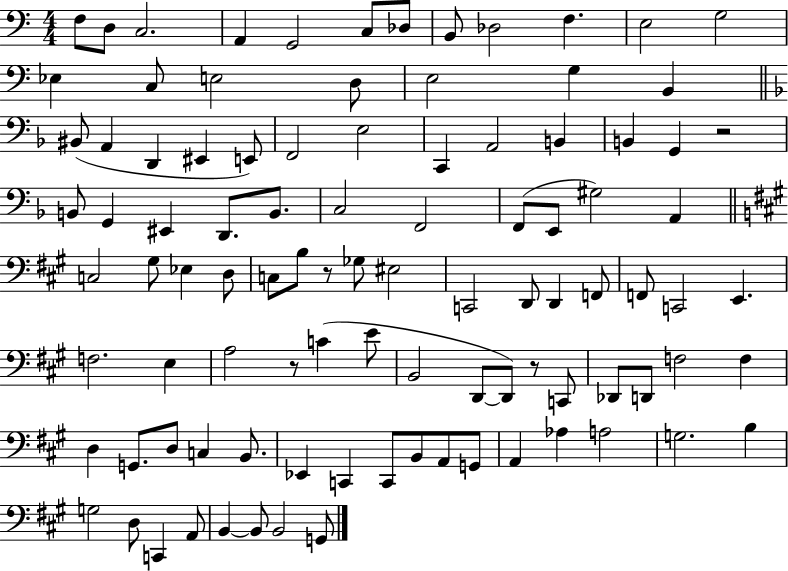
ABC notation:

X:1
T:
M:4/4
L:1/8
K:C clef=bass
F, D, C,6 | A,,2 G,,4 C, _D, | B,, _D,4 F,3 | E,4 G,4 |
_E,2 C, =E,4 D, | E,4 G,2 B,,2 ||
K:Dm clef=bass
(^B,, A,,2 D,,2 ^E,,2 =E,,) | F,,4 E,4 | C,,2 A,,4 =B,,2 | =B,,2 G,,2 z4 |
=B,, G,,2 ^E,,2 D,,3/2 =B,,3/2 | C,4 F,,4 | (F,, E,, ^G,4) A,,2 ||
K:A clef=bass
=C,4 G, _E,2 D, | =C, B, z _G, ^E,4 | =C,,4 D,, D,,2 =F,, | =F,, =C,,4 E,,3 |
=F,6 E,2 | A,4 z (=C2 E | B,,4 D,,- D,,) z =C,, | _D,, =D,, =F,4 =F,2 |
D,2 =G,,3/2 D, =C,2 B,,3/2 | _E,,2 =C,,2 =C,, B,, A,, =G,, | A,,2 _A,2 =A,4 | =G,6 B,2 |
=G,4 D, =C,,2 A,, | B,,2- B,, B,,4 =G,, |]